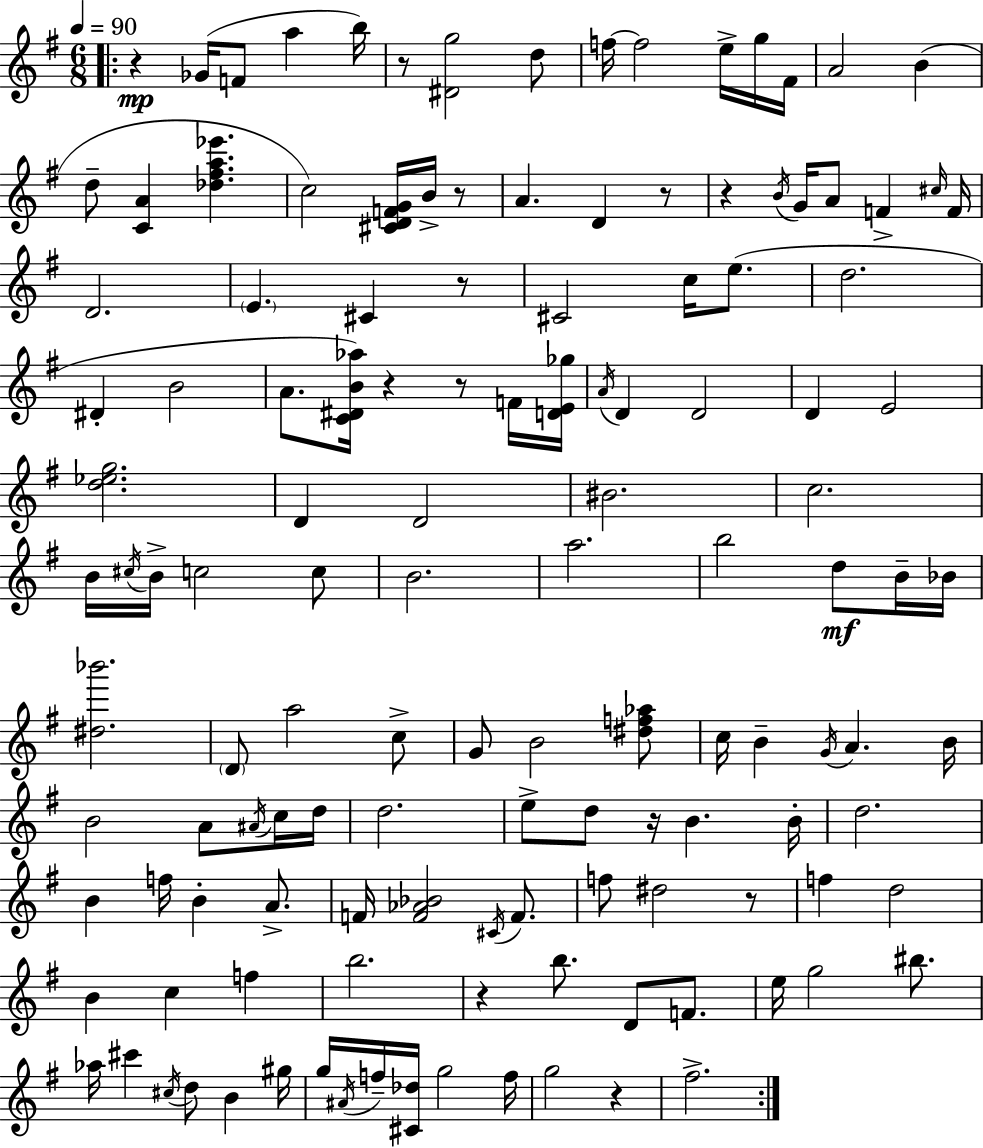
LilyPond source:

{
  \clef treble
  \numericTimeSignature
  \time 6/8
  \key e \minor
  \tempo 4 = 90
  \repeat volta 2 { \bar ".|:" r4\mp ges'16( f'8 a''4 b''16) | r8 <dis' g''>2 d''8 | f''16~ f''2 e''16-> g''16 fis'16 | a'2 b'4( | \break d''8-- <c' a'>4 <des'' fis'' a'' ees'''>4. | c''2) <cis' d' f' g'>16 b'16-> r8 | a'4. d'4 r8 | r4 \acciaccatura { b'16 } g'16 a'8 f'4-> \grace { cis''16 } f'16 | \break d'2. | \parenthesize e'4. cis'4 r8 | cis'2 c''16 e''8.( | d''2. | \break dis'4-. b'2 | a'8. <c' dis' b' aes''>16) r4 r8 f'16 <d' e' ges''>16 | \acciaccatura { a'16 } d'4 d'2 | d'4 e'2 | \break <d'' ees'' g''>2. | d'4 d'2 | bis'2. | c''2. | \break b'16 \acciaccatura { cis''16 } b'16-> c''2 c''8 | b'2. | a''2. | b''2 d''8\mf b'16-- bes'16 | \break <dis'' bes'''>2. | \parenthesize d'8 a''2 c''8-> | g'8 b'2 <dis'' f'' aes''>8 | c''16 b'4-- \acciaccatura { g'16 } a'4. b'16 | \break b'2 a'8 \acciaccatura { ais'16 } c''16 d''16 | d''2. | e''8-> d''8 r16 b'4. b'16-. | d''2. | \break b'4 f''16 b'4-. a'8.-> | f'16 <f' aes' bes'>2 \acciaccatura { cis'16 } f'8. | f''8 dis''2 r8 | f''4 d''2 | \break b'4 c''4 f''4 | b''2. | r4 b''8. d'8 f'8. | e''16 g''2 bis''8. | \break aes''16 cis'''4 \acciaccatura { cis''16 } d''8 b'4 gis''16 | g''16 \acciaccatura { ais'16 } f''16-- <cis' des''>16 g''2 f''16 | g''2 r4 | fis''2.-> | \break }
}